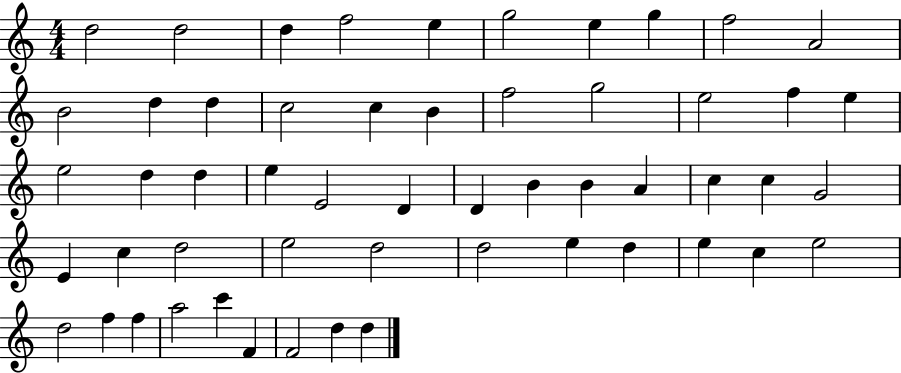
X:1
T:
M:4/4
L:1/8
K:C
d4 d4 | d2 f4 e2 | g4 e2 g2 | f4 A4 |
B4 d2 d2 | c4 c2 B2 | f4 g4 | e4 f2 e2 |
e4 d2 d2 | e2 E4 D2 | D2 B2 B2 A2 | c2 c2 G4 |
E2 c2 d4 | e4 d4 | d4 e2 d2 | e2 c2 e4 |
d4 f2 f2 | a4 c'2 F2 | F4 d2 d2 |]